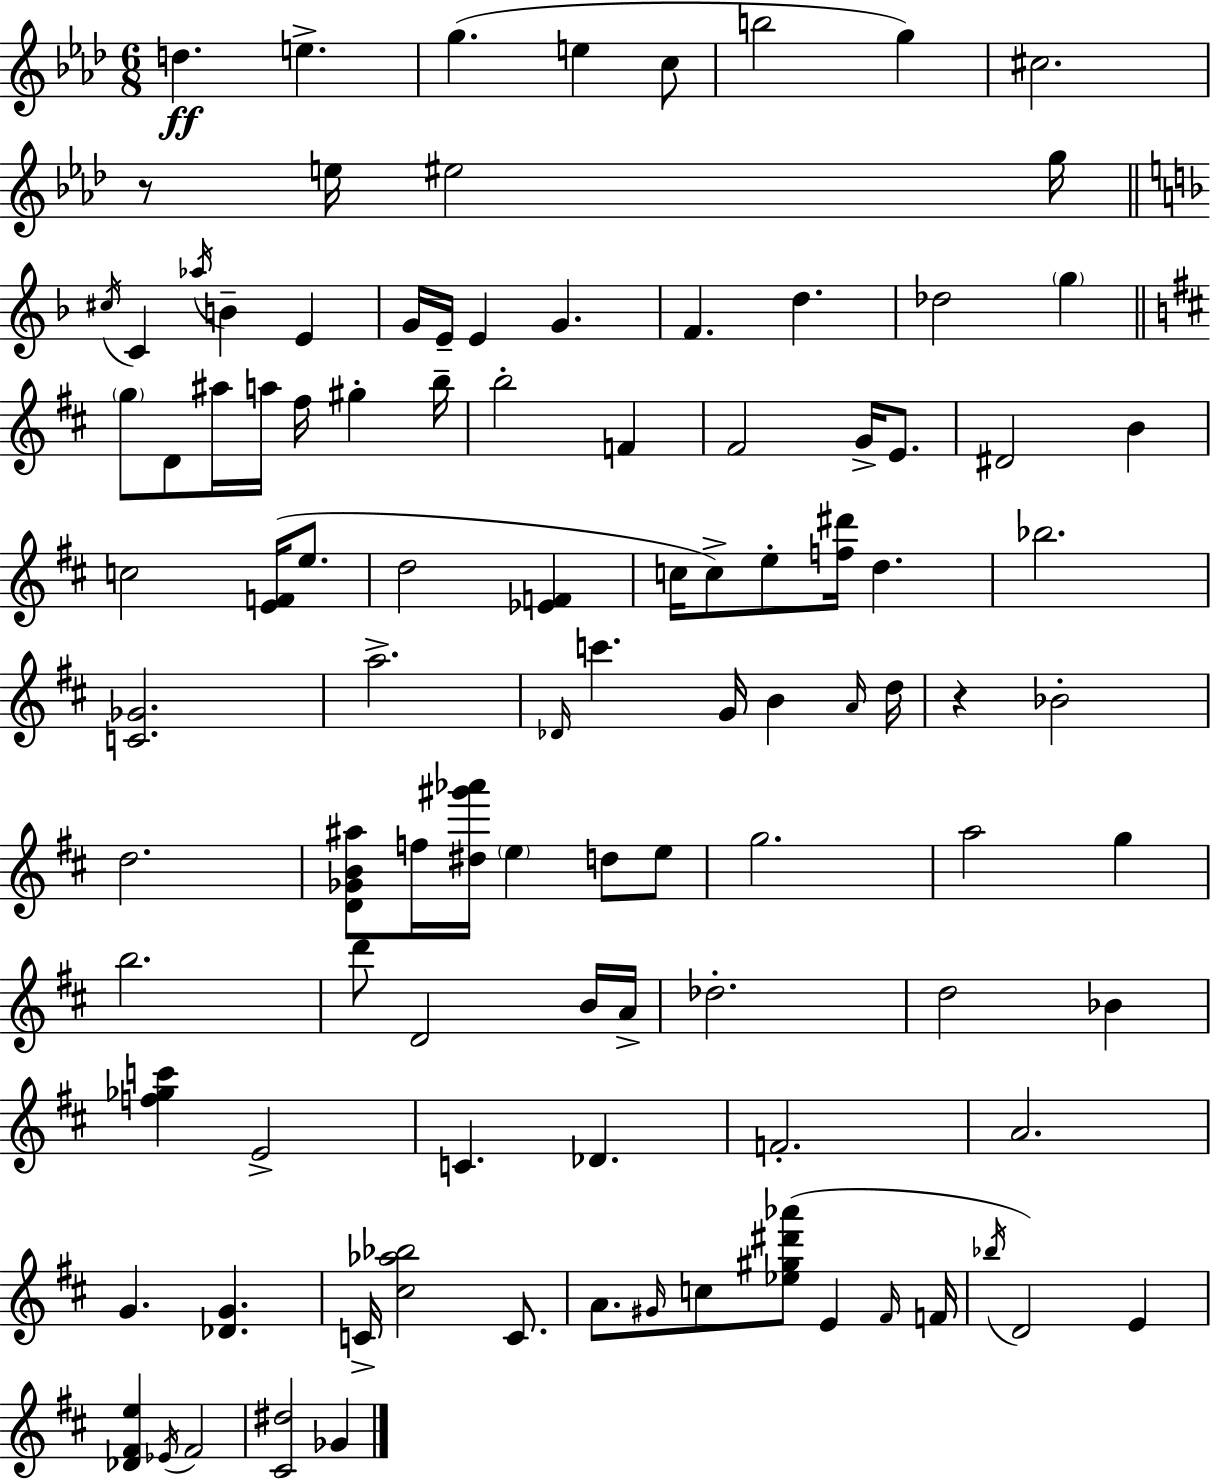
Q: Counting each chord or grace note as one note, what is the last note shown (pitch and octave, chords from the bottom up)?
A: Gb4